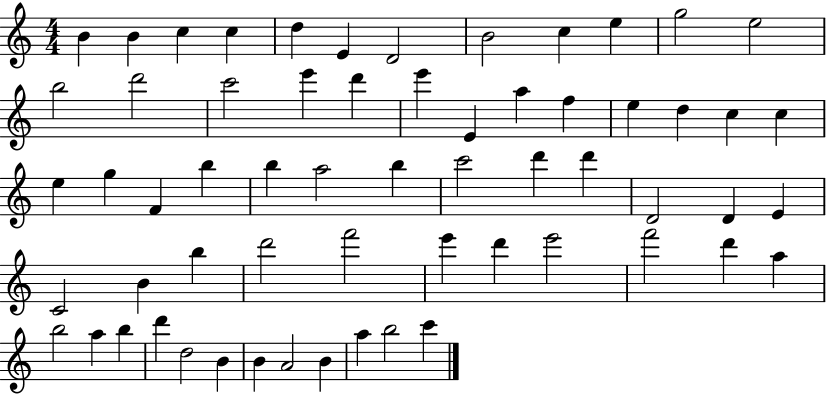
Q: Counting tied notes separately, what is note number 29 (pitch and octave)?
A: B5